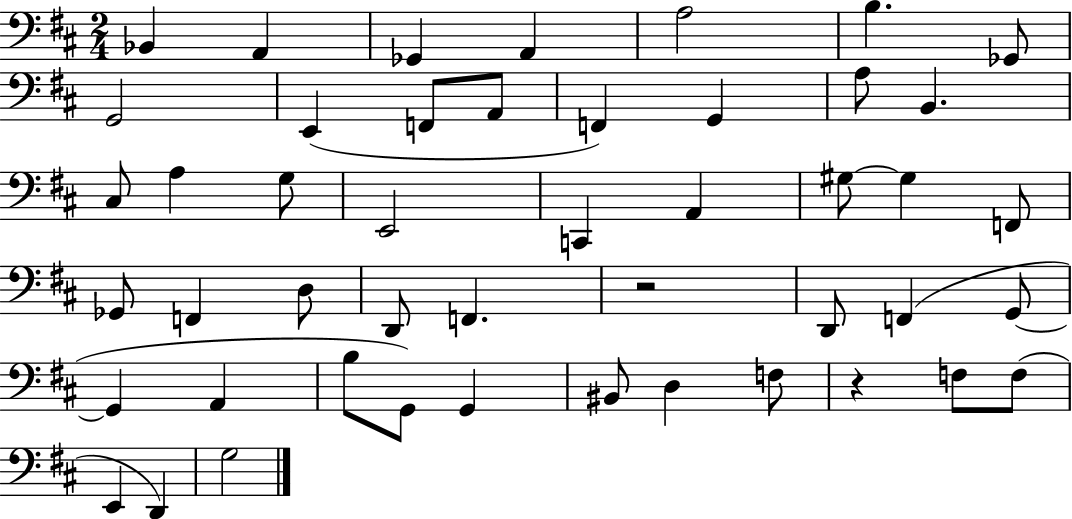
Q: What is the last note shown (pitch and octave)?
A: G3